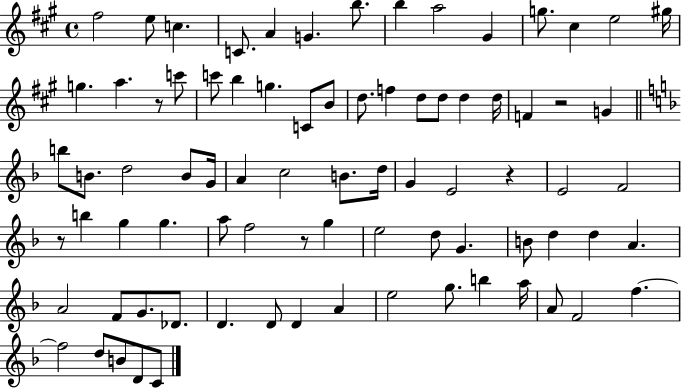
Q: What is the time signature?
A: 4/4